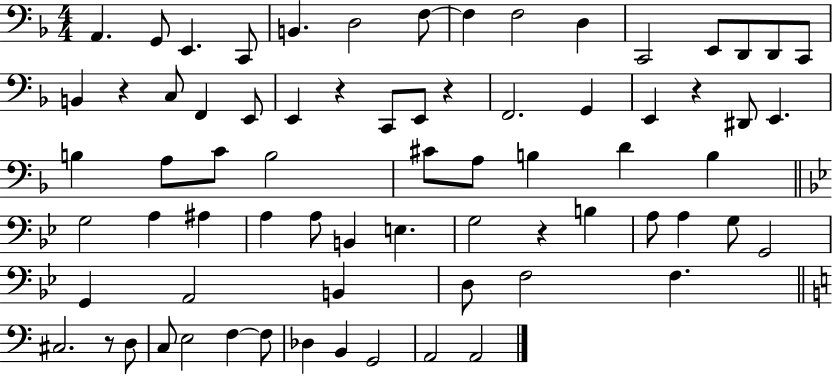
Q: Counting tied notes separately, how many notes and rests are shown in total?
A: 72